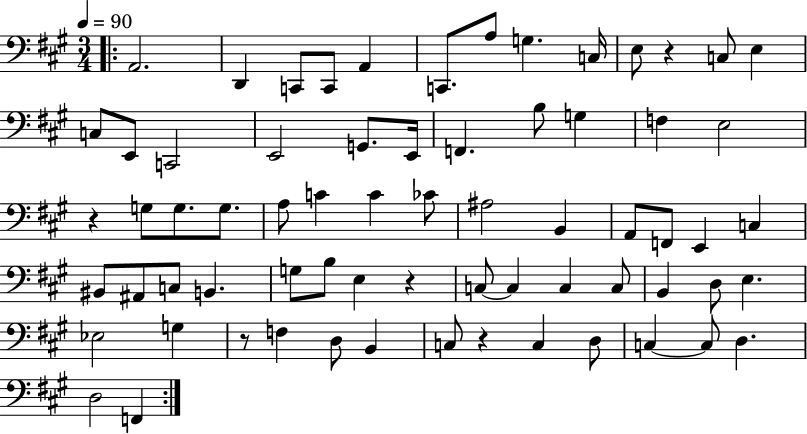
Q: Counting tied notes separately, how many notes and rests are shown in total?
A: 68